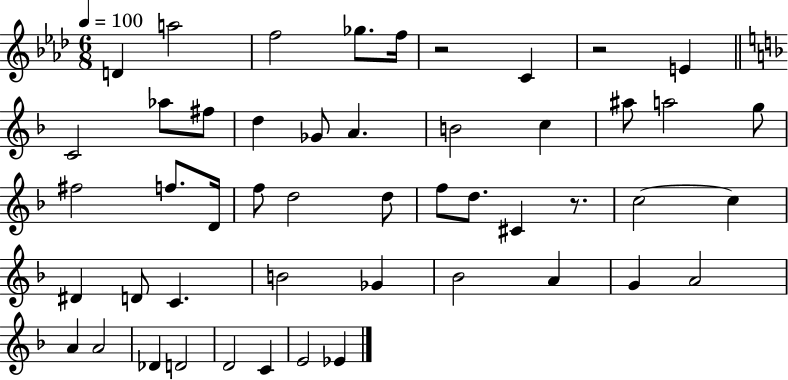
D4/q A5/h F5/h Gb5/e. F5/s R/h C4/q R/h E4/q C4/h Ab5/e F#5/e D5/q Gb4/e A4/q. B4/h C5/q A#5/e A5/h G5/e F#5/h F5/e. D4/s F5/e D5/h D5/e F5/e D5/e. C#4/q R/e. C5/h C5/q D#4/q D4/e C4/q. B4/h Gb4/q Bb4/h A4/q G4/q A4/h A4/q A4/h Db4/q D4/h D4/h C4/q E4/h Eb4/q